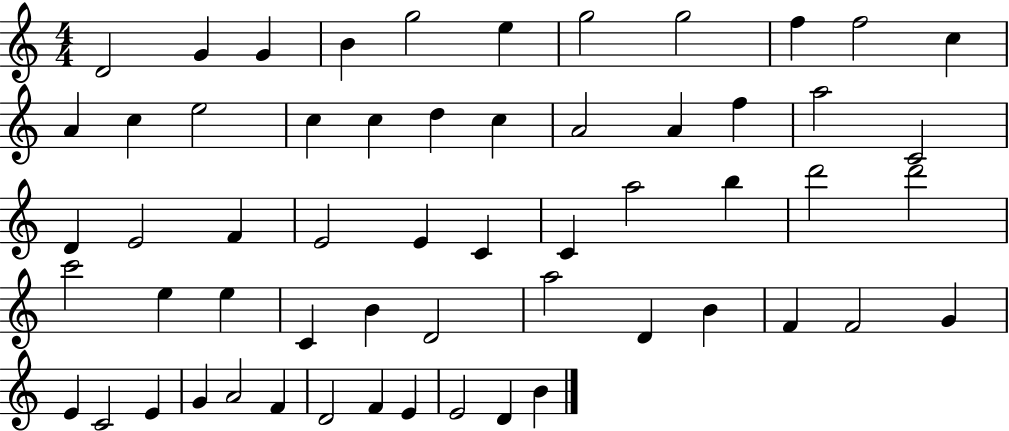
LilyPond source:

{
  \clef treble
  \numericTimeSignature
  \time 4/4
  \key c \major
  d'2 g'4 g'4 | b'4 g''2 e''4 | g''2 g''2 | f''4 f''2 c''4 | \break a'4 c''4 e''2 | c''4 c''4 d''4 c''4 | a'2 a'4 f''4 | a''2 c'2 | \break d'4 e'2 f'4 | e'2 e'4 c'4 | c'4 a''2 b''4 | d'''2 d'''2 | \break c'''2 e''4 e''4 | c'4 b'4 d'2 | a''2 d'4 b'4 | f'4 f'2 g'4 | \break e'4 c'2 e'4 | g'4 a'2 f'4 | d'2 f'4 e'4 | e'2 d'4 b'4 | \break \bar "|."
}